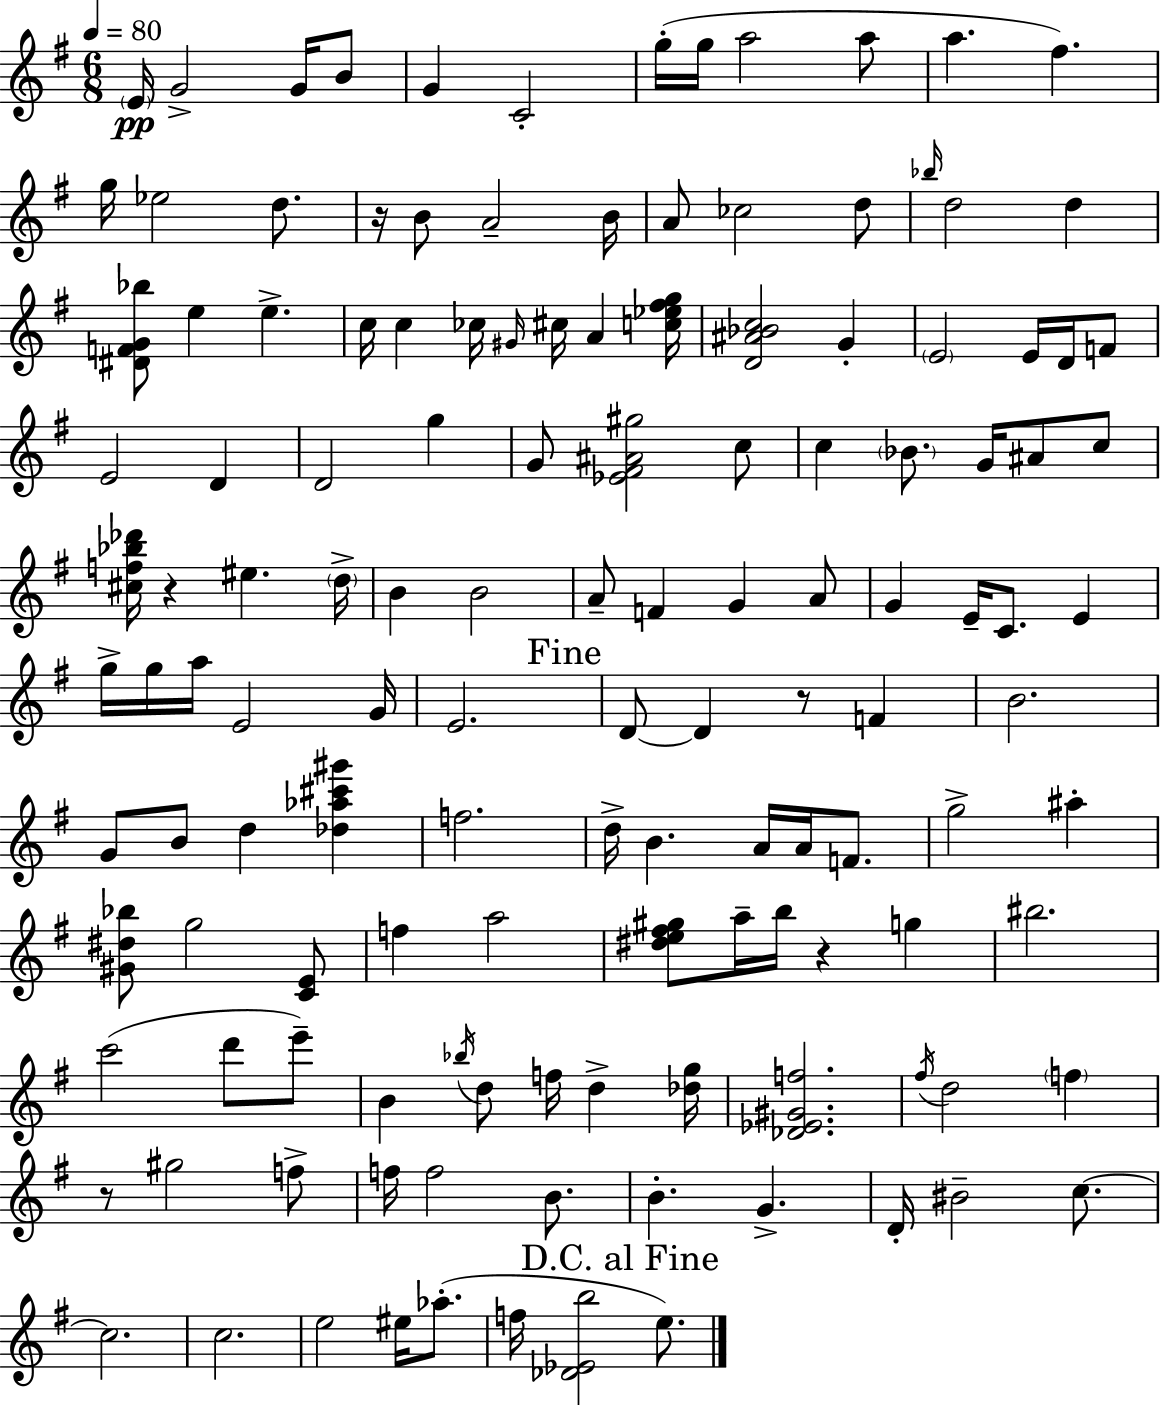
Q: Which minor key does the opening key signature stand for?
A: E minor